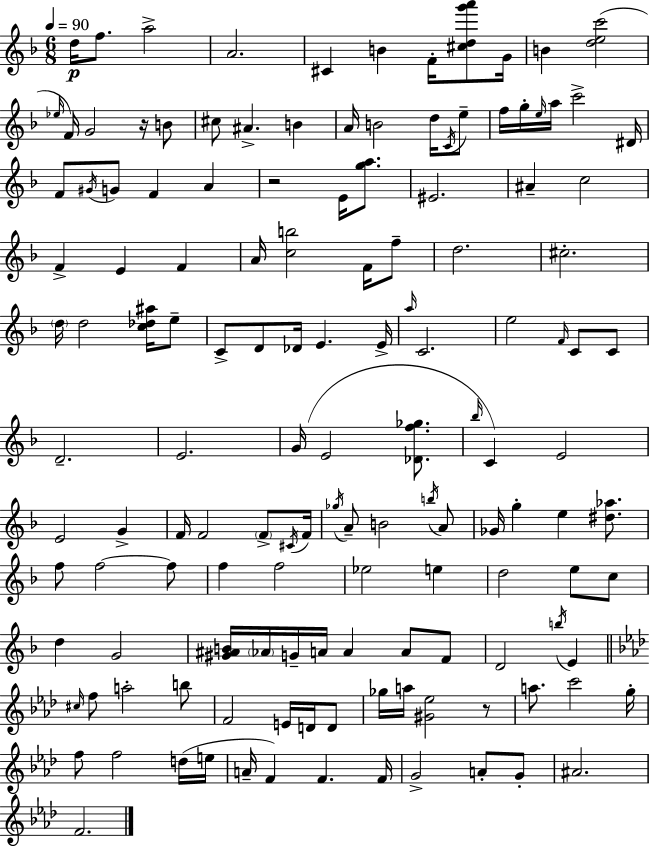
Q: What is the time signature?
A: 6/8